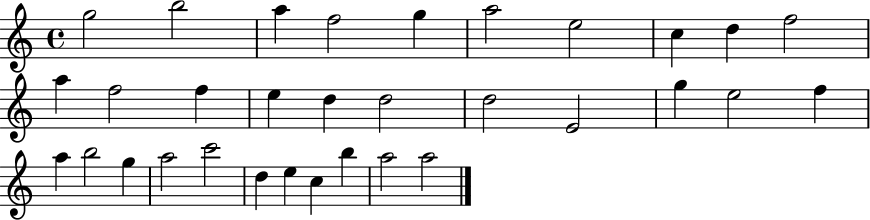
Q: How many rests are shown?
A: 0